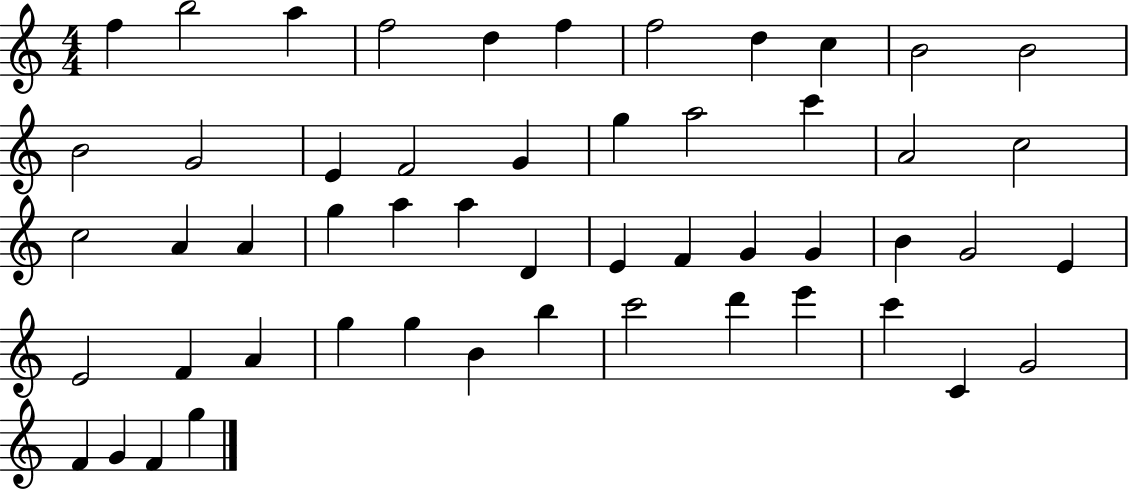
F5/q B5/h A5/q F5/h D5/q F5/q F5/h D5/q C5/q B4/h B4/h B4/h G4/h E4/q F4/h G4/q G5/q A5/h C6/q A4/h C5/h C5/h A4/q A4/q G5/q A5/q A5/q D4/q E4/q F4/q G4/q G4/q B4/q G4/h E4/q E4/h F4/q A4/q G5/q G5/q B4/q B5/q C6/h D6/q E6/q C6/q C4/q G4/h F4/q G4/q F4/q G5/q